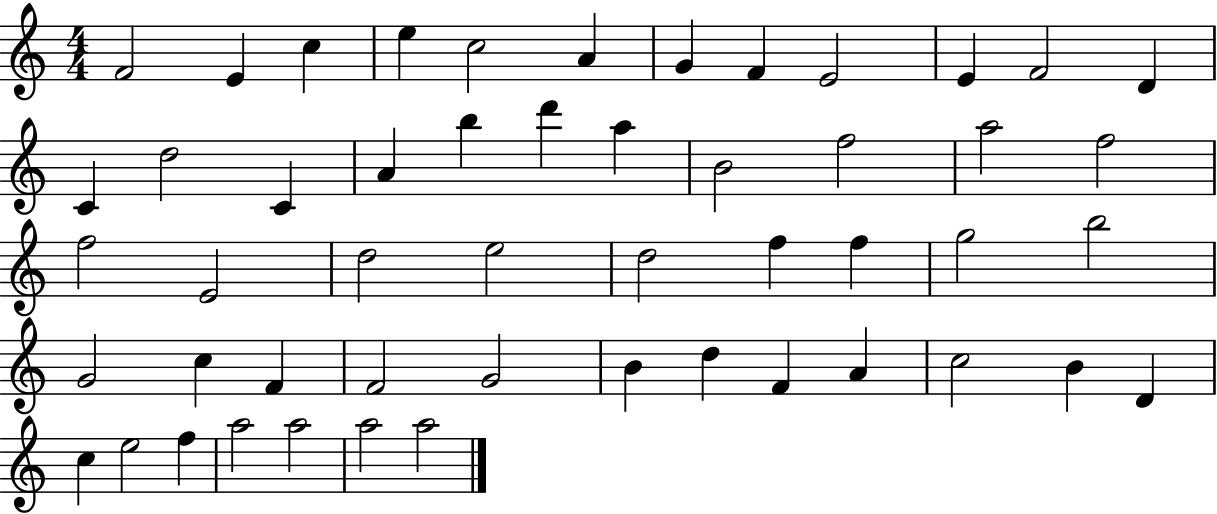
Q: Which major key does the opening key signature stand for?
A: C major